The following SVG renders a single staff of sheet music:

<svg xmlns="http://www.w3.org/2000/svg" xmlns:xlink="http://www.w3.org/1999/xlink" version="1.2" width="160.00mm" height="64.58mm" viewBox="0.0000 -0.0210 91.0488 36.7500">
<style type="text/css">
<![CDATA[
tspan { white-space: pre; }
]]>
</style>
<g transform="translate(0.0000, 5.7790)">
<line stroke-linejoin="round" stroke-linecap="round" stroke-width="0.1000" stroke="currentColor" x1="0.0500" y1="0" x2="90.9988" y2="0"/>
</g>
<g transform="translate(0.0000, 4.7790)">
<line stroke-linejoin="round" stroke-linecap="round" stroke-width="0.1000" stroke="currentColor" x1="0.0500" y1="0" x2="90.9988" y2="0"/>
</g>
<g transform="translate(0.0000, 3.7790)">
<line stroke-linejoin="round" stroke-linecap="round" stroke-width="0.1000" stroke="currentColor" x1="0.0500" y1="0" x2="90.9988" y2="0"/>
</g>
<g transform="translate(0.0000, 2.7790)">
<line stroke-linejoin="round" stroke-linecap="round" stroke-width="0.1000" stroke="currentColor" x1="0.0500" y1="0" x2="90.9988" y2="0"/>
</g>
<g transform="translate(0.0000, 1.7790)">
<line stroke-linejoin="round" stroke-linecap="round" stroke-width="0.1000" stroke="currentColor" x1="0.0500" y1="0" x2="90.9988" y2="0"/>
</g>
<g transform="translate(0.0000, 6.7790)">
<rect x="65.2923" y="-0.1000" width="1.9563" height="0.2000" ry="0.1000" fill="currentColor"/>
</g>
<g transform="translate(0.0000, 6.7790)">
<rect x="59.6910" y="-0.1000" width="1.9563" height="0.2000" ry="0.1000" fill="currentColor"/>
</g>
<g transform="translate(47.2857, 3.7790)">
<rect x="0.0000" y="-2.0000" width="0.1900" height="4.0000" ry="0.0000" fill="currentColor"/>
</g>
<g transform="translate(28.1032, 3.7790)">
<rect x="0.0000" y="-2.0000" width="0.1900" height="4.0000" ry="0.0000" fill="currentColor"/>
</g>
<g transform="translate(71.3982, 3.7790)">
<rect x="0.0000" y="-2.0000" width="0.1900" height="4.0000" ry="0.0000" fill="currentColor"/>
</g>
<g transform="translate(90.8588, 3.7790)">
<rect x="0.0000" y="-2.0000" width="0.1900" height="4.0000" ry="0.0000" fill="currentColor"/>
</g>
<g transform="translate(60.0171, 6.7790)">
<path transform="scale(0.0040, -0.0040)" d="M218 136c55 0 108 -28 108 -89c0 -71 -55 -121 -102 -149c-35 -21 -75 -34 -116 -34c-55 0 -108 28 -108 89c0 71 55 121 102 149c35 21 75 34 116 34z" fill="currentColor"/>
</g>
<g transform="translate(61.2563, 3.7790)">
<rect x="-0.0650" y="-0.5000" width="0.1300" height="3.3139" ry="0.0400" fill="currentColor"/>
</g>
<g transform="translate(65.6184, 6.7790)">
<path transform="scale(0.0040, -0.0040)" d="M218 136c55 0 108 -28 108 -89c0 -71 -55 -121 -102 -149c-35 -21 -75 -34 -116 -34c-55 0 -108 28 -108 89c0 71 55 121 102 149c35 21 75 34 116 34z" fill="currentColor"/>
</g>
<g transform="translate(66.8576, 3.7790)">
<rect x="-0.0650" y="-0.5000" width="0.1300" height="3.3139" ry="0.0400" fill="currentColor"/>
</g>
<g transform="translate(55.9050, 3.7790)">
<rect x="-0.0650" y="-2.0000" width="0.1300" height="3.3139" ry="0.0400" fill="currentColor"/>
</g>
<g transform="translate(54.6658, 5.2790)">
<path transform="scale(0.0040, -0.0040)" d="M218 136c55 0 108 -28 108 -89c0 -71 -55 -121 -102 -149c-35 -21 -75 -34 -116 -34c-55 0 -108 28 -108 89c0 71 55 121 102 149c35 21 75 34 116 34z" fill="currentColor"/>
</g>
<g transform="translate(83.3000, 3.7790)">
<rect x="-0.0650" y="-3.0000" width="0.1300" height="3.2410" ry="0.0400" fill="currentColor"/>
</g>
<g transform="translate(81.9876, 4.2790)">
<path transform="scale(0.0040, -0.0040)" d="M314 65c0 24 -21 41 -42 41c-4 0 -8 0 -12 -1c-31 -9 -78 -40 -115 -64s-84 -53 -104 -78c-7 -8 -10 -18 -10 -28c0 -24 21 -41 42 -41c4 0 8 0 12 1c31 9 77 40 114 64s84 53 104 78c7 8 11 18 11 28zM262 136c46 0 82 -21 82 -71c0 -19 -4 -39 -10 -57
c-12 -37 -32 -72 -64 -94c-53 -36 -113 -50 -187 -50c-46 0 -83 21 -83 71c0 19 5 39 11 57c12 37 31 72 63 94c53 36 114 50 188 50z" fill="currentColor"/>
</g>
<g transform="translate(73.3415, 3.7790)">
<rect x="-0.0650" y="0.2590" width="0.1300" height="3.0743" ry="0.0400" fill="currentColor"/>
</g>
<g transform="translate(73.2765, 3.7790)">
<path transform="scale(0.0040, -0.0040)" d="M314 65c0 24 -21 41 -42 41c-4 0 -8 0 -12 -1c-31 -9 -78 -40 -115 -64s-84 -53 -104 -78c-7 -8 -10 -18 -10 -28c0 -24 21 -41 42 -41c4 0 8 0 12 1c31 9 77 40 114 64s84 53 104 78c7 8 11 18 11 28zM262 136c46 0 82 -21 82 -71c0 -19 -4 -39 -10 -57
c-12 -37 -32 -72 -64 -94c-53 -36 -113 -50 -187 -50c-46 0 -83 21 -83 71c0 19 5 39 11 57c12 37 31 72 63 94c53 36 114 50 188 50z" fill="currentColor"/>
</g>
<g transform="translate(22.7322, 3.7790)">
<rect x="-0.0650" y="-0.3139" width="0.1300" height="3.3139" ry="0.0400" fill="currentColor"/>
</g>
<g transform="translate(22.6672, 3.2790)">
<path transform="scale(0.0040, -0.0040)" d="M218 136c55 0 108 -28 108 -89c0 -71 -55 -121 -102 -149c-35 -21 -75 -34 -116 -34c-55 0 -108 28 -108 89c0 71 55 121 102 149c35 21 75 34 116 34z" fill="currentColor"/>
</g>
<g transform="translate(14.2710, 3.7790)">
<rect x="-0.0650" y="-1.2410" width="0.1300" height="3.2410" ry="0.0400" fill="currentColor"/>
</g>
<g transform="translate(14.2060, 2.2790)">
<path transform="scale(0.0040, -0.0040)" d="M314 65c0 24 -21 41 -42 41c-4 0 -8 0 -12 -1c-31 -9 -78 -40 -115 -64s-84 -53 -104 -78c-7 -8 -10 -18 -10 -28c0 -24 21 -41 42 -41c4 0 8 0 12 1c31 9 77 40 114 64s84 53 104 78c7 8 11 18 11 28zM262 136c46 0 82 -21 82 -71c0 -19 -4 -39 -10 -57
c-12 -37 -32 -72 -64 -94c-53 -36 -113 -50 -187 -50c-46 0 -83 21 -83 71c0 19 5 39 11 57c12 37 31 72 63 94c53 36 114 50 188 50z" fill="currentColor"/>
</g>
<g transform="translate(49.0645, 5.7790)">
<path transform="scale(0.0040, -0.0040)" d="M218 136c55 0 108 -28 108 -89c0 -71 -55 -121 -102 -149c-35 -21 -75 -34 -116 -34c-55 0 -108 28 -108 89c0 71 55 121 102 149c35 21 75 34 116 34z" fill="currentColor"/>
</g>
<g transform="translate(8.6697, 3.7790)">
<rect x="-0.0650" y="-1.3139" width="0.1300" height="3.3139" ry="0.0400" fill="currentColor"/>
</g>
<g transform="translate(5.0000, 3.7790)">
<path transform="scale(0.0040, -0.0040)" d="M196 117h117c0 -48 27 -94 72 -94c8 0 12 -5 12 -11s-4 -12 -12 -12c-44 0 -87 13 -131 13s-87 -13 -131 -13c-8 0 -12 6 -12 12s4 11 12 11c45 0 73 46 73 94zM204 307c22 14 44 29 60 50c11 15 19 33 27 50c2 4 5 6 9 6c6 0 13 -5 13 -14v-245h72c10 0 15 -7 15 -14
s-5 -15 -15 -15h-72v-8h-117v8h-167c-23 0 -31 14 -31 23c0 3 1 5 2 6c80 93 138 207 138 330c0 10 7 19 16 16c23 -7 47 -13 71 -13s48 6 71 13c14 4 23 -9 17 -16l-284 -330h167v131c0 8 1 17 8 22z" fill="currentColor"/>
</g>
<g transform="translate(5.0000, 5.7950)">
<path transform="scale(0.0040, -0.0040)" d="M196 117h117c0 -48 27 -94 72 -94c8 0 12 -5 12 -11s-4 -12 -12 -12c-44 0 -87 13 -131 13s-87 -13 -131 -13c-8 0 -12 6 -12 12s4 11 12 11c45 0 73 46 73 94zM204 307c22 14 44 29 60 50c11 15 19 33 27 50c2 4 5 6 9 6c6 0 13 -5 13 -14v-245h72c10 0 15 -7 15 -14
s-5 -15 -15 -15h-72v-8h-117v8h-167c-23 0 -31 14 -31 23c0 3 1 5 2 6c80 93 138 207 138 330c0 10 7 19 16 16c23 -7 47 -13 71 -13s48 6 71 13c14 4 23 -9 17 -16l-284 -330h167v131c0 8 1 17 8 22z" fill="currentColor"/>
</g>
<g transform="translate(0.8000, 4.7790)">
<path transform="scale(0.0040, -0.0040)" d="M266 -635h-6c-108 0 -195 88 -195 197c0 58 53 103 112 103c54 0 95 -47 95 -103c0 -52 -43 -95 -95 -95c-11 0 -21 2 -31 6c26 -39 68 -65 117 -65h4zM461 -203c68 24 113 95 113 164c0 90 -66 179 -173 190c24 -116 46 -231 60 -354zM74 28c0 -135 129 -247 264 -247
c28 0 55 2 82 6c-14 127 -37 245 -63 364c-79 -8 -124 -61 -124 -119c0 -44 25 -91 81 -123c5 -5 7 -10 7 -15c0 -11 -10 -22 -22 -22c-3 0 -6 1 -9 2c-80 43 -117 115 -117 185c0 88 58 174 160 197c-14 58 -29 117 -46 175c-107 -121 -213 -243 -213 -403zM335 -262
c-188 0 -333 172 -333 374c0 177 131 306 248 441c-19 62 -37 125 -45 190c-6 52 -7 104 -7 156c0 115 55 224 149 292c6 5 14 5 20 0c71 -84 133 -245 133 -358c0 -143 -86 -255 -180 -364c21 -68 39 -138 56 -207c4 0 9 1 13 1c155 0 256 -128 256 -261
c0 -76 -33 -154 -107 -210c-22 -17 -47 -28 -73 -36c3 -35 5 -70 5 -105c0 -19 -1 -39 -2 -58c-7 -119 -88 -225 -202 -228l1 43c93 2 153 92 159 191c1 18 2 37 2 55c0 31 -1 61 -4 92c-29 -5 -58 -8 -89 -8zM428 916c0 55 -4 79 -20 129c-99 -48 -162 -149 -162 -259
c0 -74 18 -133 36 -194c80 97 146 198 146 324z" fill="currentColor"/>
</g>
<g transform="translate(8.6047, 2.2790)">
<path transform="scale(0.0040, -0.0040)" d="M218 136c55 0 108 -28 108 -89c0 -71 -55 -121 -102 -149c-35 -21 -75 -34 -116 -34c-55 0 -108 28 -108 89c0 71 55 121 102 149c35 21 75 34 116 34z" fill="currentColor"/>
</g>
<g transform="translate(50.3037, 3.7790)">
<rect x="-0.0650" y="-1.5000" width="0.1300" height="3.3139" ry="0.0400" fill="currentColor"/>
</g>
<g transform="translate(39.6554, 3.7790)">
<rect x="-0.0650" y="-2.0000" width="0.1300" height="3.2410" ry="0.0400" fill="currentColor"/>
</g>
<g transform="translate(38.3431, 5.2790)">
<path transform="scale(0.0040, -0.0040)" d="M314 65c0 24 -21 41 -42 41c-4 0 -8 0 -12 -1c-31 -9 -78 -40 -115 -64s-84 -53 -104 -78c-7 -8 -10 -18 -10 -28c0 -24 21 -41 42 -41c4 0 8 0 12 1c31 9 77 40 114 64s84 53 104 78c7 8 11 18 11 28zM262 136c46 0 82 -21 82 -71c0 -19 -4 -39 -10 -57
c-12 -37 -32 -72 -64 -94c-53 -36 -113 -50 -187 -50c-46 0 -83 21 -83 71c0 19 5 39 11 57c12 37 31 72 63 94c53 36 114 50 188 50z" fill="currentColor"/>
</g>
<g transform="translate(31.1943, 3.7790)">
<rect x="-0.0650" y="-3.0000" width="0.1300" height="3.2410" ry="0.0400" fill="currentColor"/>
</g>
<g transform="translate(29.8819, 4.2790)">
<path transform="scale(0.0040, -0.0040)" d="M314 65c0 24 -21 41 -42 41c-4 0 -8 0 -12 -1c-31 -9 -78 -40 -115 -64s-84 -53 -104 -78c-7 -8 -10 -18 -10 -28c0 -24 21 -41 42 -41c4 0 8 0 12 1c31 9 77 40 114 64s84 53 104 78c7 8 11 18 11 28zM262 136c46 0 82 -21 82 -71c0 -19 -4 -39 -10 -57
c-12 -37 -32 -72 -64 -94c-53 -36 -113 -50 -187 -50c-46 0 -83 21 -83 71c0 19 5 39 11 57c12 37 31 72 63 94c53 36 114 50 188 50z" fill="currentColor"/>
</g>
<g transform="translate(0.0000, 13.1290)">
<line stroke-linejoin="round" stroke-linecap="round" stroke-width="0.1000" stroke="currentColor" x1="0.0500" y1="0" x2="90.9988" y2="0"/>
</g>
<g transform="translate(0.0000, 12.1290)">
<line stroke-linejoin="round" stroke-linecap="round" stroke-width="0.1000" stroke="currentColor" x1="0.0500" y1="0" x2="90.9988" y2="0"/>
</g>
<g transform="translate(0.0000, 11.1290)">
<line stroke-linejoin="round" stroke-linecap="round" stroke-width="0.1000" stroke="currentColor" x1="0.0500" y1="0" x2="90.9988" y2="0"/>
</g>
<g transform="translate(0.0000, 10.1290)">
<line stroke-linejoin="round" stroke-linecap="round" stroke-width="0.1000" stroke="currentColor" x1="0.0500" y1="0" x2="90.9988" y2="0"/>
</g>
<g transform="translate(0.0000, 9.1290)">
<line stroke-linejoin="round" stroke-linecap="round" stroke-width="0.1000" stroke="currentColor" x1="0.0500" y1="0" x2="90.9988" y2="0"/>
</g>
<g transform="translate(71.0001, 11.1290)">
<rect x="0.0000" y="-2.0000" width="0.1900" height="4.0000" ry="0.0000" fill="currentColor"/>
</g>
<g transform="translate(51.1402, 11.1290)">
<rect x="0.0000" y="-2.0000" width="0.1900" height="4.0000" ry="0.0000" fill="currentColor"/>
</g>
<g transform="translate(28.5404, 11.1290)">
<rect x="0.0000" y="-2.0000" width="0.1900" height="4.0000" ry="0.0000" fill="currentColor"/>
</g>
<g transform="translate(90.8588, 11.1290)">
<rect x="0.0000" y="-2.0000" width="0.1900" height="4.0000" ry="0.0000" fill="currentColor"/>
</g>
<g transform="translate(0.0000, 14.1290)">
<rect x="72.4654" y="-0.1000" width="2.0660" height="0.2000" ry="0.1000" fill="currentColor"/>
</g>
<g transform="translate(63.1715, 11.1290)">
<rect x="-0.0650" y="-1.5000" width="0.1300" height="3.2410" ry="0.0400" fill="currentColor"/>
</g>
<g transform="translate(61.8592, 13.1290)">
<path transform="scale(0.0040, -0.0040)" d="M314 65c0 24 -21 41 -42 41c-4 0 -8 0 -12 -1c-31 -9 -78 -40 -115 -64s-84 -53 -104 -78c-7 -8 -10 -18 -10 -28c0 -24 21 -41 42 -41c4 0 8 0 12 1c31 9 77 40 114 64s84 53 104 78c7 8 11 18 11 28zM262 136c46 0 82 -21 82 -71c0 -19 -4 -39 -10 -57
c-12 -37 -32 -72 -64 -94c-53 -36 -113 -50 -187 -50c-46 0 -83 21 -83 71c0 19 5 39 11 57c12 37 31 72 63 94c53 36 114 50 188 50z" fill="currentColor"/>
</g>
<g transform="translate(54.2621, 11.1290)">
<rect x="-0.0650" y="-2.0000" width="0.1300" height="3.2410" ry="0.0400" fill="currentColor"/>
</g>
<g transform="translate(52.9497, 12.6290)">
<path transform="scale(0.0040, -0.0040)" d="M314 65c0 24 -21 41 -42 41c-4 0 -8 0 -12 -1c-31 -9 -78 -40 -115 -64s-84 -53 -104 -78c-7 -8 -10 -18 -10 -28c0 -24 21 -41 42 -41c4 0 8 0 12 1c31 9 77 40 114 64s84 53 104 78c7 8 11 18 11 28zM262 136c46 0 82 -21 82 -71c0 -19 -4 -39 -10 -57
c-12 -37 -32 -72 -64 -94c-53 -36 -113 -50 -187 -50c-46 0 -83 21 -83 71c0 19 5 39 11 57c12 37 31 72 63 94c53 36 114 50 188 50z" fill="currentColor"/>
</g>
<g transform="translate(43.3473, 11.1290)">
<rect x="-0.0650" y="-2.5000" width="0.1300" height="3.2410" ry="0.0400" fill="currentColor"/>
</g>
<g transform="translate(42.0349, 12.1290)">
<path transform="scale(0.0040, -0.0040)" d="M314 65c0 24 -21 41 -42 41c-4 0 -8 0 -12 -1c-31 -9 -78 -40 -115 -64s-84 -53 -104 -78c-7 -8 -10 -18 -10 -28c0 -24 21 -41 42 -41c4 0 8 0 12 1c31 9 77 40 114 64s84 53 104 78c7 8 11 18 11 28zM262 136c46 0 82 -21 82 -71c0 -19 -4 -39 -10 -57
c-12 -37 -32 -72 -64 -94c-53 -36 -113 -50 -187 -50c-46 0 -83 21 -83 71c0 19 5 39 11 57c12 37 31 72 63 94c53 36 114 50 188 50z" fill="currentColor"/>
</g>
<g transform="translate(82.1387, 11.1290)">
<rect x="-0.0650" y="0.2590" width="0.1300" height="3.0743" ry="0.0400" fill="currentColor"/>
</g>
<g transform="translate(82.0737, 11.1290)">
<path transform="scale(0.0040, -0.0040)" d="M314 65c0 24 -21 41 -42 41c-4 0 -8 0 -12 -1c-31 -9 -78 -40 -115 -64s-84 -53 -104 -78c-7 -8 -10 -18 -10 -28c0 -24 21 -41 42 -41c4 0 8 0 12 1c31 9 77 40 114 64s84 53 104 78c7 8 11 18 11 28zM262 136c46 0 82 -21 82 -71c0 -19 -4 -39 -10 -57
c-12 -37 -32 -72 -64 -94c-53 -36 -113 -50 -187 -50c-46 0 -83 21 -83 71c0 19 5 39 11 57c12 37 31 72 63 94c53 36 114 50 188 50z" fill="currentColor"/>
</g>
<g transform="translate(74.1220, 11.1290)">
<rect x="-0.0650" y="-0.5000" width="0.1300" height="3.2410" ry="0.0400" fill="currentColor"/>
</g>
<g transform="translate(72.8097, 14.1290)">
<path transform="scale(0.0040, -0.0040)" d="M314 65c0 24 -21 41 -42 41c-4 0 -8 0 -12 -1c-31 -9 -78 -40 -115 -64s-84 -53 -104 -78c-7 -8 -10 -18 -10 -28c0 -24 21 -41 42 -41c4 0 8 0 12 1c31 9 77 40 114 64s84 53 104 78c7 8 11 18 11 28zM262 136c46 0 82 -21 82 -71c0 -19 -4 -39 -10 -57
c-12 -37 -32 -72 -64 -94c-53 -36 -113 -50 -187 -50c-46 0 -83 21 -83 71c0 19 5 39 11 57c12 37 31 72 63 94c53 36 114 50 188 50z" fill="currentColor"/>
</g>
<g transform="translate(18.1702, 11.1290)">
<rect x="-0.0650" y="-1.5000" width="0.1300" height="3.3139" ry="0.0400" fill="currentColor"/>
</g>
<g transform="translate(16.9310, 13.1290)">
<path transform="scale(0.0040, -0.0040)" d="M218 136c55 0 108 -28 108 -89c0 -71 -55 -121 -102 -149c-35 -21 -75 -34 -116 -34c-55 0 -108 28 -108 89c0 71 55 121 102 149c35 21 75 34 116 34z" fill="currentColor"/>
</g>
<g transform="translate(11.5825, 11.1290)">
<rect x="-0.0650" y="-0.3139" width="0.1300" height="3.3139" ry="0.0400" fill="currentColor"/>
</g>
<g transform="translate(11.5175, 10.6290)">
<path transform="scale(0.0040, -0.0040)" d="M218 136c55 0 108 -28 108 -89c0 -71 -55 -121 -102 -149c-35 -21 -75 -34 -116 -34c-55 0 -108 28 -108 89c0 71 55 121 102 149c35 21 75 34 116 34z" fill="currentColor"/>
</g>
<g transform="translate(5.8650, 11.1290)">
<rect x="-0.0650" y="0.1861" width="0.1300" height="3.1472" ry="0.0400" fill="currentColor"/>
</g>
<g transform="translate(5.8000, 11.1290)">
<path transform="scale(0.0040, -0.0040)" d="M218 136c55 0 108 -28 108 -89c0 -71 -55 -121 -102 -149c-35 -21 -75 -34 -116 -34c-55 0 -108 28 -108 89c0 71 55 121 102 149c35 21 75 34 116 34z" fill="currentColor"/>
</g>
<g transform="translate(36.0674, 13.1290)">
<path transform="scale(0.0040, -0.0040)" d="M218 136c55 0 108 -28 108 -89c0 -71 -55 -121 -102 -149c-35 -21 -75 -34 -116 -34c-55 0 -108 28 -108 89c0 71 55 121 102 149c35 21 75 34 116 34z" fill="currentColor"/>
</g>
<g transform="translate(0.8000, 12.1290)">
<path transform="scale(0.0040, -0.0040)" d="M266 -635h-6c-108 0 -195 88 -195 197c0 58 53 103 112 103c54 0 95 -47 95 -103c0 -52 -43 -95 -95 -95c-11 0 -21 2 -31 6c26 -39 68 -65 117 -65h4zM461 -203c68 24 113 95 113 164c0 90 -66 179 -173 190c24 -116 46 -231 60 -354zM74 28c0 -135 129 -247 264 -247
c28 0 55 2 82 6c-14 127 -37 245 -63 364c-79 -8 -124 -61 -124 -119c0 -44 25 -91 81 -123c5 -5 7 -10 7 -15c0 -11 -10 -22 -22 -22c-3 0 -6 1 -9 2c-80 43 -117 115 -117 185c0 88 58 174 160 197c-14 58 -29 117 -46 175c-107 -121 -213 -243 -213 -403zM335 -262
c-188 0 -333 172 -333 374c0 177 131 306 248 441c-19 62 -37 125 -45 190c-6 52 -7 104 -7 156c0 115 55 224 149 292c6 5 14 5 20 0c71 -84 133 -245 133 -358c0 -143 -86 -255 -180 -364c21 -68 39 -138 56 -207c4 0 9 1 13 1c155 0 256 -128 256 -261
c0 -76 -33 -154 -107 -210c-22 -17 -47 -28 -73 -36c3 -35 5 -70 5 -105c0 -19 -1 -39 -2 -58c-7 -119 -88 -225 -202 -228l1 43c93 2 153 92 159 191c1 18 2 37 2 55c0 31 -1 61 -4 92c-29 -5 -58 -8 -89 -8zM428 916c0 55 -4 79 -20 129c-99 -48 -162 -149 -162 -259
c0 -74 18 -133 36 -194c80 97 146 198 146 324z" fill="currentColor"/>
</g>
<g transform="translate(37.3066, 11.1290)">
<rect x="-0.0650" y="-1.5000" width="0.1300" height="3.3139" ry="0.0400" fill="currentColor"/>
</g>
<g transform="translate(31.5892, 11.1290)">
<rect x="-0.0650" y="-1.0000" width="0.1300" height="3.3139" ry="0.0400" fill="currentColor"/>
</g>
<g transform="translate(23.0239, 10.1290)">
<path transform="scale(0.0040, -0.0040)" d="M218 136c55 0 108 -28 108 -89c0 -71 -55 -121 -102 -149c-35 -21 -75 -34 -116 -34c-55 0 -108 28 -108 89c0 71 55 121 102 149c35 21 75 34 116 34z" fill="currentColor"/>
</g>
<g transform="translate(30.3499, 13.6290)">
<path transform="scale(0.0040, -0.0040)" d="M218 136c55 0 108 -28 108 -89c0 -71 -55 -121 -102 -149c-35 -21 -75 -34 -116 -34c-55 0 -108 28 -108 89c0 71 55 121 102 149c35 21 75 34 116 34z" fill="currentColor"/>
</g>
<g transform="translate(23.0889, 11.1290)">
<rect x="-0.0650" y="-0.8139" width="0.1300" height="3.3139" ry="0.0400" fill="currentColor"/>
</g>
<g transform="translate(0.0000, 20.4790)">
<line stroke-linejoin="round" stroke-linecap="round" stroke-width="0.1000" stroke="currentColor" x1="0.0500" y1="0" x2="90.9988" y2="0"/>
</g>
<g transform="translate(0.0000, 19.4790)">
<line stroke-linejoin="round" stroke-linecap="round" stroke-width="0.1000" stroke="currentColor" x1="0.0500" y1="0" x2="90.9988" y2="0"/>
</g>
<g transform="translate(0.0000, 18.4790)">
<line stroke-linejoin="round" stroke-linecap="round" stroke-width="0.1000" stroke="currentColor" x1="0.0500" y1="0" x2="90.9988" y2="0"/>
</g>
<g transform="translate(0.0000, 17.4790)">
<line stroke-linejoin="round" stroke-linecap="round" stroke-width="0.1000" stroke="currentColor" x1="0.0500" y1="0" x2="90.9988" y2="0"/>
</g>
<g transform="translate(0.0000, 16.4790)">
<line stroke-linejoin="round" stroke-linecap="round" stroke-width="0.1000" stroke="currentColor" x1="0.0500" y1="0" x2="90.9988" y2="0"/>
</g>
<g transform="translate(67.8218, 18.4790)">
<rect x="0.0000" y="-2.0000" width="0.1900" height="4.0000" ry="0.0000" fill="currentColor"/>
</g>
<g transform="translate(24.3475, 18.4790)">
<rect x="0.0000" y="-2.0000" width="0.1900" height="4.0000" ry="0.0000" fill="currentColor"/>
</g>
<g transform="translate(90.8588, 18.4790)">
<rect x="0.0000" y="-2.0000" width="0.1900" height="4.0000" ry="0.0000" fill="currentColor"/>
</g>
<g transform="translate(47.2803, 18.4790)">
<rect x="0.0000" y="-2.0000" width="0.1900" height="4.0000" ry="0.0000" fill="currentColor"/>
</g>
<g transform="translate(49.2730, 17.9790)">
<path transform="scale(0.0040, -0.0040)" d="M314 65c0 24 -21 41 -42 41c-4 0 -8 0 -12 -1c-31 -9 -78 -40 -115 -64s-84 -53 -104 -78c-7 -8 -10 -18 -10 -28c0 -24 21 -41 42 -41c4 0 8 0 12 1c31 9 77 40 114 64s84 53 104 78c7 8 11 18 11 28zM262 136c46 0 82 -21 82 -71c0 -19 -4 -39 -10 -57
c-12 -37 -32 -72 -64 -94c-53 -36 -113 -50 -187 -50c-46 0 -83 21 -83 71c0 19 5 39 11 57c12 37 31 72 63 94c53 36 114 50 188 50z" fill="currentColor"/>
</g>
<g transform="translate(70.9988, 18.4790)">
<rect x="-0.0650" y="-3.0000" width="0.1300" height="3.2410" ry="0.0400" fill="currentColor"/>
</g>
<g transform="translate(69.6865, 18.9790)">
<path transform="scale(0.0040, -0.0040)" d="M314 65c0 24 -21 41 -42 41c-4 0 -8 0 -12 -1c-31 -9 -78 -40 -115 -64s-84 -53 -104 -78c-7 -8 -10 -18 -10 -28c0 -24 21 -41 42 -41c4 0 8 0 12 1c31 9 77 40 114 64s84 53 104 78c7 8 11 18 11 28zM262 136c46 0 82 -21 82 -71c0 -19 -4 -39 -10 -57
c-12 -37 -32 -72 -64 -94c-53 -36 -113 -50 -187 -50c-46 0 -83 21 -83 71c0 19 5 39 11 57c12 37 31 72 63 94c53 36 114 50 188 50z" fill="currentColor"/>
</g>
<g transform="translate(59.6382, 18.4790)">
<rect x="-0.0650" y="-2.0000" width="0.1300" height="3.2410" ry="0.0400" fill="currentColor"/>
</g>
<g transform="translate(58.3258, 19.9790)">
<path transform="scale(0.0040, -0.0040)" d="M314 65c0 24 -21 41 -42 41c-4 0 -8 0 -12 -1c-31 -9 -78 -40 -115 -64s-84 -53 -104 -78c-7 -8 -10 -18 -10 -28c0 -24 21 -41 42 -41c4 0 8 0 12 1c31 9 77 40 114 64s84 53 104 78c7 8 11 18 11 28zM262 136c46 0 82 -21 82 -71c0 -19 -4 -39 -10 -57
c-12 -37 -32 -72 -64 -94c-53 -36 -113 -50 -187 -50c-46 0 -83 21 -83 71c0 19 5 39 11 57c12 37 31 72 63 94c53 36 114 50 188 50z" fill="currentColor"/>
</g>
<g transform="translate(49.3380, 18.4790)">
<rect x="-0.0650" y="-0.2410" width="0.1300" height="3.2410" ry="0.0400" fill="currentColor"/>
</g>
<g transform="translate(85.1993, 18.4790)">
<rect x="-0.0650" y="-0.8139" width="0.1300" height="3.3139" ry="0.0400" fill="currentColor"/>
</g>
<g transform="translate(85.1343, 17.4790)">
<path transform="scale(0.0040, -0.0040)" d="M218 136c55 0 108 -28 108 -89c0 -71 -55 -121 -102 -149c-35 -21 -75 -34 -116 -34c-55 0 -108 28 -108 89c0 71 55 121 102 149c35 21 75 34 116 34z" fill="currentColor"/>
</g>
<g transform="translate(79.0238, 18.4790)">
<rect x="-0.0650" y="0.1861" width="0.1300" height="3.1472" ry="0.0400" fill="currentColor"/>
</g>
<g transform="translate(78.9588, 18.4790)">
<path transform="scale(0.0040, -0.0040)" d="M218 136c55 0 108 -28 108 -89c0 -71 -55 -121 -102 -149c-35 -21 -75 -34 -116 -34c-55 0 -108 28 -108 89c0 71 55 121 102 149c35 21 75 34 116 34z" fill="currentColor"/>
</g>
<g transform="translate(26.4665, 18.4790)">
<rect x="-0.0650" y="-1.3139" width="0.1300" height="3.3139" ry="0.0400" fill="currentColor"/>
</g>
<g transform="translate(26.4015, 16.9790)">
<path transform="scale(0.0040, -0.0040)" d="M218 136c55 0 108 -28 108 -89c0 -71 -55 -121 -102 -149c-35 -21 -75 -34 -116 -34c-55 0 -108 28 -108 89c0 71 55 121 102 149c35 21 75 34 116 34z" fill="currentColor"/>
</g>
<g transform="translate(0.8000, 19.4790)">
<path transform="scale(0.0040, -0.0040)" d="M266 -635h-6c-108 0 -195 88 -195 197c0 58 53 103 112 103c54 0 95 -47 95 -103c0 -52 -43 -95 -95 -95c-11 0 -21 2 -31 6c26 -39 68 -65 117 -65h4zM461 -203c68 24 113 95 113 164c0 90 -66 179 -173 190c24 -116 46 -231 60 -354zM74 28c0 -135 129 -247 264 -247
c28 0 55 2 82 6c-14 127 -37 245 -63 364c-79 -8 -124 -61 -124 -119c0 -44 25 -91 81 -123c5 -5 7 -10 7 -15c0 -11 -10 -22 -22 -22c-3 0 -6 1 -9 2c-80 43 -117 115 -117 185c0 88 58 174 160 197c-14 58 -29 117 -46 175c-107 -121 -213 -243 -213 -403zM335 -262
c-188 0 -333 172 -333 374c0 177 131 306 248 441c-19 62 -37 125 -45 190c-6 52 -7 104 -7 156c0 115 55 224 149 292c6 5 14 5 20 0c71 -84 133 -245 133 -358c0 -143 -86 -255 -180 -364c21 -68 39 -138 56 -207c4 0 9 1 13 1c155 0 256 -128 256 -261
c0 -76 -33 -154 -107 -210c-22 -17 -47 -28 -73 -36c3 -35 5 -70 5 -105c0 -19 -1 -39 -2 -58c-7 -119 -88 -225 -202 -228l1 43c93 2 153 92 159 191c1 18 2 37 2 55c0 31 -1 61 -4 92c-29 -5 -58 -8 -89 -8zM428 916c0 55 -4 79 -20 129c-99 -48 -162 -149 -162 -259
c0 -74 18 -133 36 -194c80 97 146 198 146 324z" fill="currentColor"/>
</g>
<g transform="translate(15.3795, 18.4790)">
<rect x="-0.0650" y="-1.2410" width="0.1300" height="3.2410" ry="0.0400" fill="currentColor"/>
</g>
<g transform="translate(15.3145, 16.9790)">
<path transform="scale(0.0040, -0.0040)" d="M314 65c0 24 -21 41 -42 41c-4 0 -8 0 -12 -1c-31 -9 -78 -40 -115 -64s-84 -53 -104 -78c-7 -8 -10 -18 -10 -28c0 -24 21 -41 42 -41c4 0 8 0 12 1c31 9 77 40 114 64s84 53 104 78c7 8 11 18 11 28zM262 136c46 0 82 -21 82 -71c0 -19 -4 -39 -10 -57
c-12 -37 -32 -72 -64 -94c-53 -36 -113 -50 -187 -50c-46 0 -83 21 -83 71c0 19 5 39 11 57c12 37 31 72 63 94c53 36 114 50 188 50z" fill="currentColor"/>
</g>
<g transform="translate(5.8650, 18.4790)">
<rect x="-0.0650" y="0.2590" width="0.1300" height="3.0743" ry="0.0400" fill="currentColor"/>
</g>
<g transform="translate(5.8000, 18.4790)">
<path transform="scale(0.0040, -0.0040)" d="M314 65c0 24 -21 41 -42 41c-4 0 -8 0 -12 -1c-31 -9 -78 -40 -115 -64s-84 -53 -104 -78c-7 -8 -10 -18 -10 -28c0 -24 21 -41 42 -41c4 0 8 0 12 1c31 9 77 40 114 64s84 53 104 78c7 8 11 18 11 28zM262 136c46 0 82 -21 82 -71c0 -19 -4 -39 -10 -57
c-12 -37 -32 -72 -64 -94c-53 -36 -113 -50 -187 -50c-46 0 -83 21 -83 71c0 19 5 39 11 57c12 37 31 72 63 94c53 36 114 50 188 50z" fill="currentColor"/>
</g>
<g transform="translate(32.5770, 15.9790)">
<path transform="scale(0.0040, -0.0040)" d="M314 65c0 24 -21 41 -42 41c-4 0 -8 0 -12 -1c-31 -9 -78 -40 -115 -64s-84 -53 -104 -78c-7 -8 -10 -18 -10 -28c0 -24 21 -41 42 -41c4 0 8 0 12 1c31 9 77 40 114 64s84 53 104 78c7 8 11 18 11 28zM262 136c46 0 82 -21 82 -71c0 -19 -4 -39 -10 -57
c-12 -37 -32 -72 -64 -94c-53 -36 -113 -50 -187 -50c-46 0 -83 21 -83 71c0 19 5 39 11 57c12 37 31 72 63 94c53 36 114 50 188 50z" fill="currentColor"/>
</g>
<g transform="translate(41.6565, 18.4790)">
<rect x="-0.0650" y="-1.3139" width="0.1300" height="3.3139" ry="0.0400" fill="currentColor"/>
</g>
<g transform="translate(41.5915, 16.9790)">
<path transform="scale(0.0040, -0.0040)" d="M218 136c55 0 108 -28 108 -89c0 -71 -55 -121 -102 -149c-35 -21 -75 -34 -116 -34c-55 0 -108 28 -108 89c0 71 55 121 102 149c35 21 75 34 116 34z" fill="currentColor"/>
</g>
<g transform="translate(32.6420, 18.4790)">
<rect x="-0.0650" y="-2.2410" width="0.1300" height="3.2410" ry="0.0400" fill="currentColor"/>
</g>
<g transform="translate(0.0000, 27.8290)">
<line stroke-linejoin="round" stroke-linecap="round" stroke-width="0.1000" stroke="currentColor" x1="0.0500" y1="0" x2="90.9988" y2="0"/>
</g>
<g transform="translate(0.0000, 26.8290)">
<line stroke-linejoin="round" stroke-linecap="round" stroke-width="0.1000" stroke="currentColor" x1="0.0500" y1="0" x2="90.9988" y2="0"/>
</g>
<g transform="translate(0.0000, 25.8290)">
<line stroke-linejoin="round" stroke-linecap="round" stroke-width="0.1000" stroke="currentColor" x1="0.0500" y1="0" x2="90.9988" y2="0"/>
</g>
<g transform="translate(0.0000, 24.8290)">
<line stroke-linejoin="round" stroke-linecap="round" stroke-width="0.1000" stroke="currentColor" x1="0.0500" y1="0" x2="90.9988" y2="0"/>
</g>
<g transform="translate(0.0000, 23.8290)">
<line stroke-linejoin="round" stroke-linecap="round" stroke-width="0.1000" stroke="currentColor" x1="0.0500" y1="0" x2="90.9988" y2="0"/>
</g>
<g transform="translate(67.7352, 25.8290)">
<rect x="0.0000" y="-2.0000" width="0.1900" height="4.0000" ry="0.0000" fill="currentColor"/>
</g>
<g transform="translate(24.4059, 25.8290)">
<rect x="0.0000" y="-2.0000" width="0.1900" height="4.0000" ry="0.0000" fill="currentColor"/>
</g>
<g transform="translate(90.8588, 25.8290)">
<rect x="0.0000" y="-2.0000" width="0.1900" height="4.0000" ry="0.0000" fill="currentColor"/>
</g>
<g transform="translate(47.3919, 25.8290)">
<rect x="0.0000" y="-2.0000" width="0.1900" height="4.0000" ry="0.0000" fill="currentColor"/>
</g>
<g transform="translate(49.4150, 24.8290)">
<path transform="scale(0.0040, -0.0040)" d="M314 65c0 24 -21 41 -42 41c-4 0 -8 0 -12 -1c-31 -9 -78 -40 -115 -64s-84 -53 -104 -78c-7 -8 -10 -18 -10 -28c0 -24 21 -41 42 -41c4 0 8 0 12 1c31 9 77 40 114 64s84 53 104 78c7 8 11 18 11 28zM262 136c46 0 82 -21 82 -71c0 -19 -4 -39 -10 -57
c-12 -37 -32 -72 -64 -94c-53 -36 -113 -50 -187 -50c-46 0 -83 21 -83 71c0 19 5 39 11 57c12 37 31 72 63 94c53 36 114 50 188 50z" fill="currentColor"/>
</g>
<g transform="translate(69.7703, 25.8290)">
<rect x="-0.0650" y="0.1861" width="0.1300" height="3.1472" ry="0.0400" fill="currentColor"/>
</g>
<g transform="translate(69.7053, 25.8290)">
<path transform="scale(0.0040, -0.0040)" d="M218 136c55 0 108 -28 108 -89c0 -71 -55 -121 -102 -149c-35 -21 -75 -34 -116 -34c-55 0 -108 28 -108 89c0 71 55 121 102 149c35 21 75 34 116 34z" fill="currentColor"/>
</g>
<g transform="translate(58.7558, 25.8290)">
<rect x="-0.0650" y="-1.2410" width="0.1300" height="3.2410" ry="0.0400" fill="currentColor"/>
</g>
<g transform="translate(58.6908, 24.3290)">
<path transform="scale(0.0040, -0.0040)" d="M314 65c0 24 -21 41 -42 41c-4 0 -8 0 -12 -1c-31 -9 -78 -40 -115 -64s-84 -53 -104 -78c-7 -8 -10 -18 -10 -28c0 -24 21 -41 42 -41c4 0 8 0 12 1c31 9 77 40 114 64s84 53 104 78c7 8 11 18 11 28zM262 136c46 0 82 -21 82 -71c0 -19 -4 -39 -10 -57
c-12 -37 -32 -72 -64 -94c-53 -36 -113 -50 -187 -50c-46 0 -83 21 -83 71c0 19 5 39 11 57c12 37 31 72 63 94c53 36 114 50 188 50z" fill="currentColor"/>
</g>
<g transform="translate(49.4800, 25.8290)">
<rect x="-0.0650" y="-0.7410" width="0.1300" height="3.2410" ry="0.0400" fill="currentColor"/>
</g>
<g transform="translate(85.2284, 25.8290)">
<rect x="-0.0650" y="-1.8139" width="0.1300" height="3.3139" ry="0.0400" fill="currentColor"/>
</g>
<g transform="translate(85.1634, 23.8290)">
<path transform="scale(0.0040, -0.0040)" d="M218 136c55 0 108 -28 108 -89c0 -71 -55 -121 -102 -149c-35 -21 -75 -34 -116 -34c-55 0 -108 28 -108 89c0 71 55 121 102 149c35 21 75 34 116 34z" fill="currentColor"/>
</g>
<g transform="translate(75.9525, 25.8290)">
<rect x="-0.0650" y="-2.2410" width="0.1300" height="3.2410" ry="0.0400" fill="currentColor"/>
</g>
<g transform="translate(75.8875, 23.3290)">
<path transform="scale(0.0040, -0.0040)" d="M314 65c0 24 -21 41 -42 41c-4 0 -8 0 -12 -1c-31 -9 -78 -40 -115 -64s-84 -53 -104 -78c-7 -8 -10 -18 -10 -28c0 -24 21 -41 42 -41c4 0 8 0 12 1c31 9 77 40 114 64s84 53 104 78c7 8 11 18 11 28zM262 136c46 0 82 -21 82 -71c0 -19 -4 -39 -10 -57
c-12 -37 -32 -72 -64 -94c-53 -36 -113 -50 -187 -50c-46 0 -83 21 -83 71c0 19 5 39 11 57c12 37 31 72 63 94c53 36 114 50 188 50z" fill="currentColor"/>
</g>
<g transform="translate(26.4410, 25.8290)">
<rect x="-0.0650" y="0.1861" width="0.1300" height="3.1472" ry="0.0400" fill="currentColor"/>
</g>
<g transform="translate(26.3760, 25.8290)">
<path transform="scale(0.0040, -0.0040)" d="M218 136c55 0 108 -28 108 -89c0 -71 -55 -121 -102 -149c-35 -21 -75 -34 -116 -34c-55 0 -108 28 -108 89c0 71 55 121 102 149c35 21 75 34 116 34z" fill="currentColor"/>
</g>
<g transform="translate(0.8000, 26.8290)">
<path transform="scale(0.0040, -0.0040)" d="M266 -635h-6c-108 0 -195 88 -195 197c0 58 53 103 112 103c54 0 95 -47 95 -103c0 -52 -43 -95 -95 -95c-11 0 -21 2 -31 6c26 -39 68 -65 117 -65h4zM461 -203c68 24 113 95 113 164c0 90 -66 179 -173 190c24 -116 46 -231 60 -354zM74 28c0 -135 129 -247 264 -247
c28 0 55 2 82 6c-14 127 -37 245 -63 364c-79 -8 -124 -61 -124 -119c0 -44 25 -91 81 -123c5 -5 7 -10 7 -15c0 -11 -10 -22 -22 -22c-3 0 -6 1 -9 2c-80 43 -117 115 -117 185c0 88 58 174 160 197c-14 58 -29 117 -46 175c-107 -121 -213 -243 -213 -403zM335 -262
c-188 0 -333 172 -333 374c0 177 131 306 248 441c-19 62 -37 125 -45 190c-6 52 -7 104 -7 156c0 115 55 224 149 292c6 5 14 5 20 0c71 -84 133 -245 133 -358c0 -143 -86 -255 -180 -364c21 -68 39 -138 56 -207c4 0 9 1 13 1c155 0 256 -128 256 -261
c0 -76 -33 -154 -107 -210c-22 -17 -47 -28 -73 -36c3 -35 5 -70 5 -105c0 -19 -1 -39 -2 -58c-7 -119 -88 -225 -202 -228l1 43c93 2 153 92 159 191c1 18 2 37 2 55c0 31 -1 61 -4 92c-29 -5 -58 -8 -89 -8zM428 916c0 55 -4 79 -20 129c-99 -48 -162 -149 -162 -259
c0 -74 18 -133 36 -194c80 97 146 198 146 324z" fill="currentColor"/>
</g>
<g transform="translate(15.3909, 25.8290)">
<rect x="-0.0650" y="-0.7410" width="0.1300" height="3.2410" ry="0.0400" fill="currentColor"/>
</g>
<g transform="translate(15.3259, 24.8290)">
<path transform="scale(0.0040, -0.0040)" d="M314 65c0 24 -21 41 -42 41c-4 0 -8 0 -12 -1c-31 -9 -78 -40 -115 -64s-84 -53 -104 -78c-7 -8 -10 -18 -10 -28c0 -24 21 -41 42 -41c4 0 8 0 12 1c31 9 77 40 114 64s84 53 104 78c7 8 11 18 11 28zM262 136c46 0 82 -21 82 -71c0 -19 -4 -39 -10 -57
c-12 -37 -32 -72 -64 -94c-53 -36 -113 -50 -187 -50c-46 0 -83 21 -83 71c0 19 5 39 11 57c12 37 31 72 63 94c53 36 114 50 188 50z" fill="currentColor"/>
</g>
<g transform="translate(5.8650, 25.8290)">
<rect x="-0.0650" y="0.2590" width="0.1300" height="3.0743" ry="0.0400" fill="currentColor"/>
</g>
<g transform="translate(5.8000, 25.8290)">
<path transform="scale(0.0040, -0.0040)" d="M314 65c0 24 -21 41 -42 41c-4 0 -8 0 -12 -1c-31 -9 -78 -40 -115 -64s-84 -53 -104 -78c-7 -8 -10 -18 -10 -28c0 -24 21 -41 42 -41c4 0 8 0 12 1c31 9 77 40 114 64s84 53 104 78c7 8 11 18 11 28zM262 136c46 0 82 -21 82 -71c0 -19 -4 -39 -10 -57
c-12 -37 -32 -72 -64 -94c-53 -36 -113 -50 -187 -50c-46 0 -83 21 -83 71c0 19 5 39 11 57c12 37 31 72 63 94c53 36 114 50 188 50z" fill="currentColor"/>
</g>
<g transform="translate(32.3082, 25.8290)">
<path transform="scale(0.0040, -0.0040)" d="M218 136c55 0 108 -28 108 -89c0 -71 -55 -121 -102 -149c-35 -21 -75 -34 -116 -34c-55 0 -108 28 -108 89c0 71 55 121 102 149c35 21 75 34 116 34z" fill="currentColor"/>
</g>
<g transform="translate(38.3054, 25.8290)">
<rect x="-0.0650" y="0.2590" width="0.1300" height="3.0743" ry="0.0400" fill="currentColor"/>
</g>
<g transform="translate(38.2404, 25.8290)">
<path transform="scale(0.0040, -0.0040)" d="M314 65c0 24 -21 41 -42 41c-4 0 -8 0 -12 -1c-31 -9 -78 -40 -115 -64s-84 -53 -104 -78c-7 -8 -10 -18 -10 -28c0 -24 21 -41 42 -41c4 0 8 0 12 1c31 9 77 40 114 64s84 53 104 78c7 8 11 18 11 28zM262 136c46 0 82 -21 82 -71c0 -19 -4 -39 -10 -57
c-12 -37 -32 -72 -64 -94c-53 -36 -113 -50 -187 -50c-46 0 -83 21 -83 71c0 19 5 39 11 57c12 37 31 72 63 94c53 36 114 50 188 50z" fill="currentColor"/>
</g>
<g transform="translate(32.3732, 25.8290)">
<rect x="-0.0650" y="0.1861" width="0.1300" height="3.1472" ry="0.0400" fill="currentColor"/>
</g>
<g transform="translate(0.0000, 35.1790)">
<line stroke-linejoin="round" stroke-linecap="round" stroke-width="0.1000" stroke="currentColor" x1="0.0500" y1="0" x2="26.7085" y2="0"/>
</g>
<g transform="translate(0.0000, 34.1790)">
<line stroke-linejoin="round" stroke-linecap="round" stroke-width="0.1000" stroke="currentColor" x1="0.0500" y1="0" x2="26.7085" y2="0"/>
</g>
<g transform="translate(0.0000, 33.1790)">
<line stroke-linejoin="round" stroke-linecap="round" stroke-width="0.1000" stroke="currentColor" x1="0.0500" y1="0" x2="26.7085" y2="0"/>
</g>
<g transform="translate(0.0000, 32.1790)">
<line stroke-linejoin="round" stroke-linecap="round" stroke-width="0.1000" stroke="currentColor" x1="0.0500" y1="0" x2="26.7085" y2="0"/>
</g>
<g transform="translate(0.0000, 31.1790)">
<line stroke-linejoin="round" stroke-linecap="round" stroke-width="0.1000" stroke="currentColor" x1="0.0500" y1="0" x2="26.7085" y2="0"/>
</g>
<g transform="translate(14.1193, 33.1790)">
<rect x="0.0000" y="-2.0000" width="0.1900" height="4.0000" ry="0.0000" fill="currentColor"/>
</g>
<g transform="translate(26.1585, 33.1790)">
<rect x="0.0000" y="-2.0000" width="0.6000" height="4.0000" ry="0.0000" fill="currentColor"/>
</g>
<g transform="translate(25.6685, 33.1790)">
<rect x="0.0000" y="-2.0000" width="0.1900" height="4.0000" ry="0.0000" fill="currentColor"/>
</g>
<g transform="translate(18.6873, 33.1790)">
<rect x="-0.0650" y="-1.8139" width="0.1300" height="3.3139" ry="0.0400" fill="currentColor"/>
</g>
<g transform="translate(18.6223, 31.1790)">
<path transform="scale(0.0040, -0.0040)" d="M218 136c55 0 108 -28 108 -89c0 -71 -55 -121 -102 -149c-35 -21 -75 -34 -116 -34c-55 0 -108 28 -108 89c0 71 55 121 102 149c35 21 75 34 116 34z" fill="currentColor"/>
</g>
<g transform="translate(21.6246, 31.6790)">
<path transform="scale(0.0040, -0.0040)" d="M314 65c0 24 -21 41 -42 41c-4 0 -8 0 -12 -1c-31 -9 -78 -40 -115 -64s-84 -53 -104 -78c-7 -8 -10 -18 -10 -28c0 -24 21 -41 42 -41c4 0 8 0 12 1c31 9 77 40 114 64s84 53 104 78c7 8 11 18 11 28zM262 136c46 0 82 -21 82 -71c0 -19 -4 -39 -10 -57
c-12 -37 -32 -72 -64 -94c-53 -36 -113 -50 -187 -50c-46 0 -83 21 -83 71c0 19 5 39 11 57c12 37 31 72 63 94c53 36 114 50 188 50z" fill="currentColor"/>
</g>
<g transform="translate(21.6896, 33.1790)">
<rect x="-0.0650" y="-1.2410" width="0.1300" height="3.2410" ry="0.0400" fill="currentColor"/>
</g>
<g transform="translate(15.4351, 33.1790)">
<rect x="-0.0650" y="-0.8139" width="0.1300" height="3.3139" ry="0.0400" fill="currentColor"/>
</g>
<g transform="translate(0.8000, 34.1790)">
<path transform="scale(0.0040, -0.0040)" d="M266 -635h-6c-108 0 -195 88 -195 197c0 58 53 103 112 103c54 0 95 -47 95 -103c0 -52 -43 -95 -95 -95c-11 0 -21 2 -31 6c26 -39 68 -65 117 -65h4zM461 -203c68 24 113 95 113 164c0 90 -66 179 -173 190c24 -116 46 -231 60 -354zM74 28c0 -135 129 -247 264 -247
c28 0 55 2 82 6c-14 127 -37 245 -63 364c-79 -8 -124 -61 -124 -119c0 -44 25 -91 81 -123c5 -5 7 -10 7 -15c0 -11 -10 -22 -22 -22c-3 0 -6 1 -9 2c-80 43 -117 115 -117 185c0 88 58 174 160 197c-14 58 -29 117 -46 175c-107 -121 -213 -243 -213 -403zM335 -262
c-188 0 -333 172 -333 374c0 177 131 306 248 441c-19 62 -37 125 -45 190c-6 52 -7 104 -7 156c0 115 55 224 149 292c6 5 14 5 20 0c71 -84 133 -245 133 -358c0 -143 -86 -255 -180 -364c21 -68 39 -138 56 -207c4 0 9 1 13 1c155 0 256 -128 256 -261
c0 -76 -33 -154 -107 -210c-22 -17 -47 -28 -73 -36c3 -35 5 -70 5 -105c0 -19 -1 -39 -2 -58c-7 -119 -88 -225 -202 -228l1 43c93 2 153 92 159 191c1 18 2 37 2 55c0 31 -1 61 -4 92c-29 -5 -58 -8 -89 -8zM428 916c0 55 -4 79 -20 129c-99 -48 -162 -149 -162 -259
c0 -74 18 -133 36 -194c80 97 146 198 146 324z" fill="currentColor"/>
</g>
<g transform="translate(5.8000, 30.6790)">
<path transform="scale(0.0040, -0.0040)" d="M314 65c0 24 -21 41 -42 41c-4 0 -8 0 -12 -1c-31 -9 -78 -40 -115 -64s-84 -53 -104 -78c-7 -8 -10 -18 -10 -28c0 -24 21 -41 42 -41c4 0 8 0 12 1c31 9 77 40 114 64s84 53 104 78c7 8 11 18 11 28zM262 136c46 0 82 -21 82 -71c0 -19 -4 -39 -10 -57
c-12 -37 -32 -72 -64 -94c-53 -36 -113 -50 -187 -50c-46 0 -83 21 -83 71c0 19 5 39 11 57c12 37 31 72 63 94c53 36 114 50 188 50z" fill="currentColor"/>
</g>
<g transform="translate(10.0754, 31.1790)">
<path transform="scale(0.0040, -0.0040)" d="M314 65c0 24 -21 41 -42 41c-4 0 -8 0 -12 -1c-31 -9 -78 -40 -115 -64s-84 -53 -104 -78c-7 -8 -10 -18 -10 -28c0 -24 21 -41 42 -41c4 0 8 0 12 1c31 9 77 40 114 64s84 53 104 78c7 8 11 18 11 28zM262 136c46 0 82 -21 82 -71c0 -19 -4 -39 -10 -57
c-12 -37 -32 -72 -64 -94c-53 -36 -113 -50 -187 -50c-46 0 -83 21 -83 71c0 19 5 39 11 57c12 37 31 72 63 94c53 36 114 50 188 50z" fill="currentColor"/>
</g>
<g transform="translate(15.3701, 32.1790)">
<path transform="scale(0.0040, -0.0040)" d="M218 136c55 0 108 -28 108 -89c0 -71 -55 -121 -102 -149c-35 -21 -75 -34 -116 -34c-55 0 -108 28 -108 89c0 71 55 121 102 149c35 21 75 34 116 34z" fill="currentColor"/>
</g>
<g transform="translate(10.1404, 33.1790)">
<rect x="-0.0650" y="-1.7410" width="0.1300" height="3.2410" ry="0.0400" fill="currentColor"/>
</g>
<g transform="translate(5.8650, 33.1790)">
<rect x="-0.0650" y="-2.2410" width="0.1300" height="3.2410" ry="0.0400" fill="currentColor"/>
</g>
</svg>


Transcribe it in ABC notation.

X:1
T:
M:4/4
L:1/8
K:C
e2 e4 c2 | A4 F4 | E2 F2 C2 C2 | B4 A4 |
B2 c2 E2 d2 | D2 E2 G4 | F4 E4 | C4 B4 |
B4 e4 | e2 g4 e2 | c4 F4 | A4 B2 d2 |
B4 d4 | B2 B2 B4 | d4 e4 | B2 g4 f2 |
g4 f4 | d2 f2 e4 |]